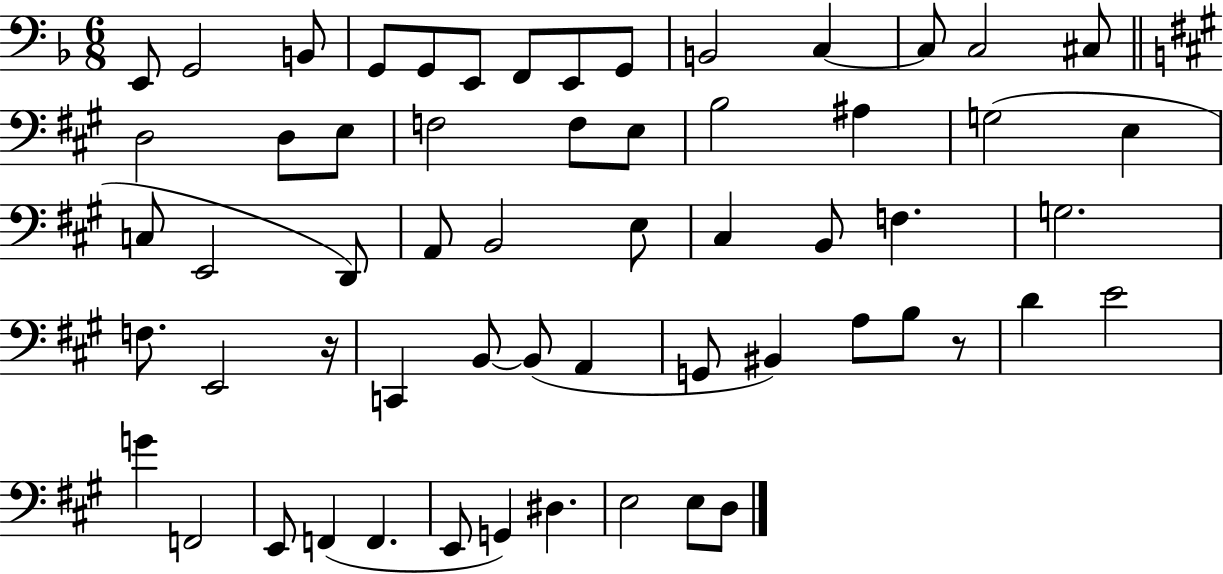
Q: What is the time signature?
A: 6/8